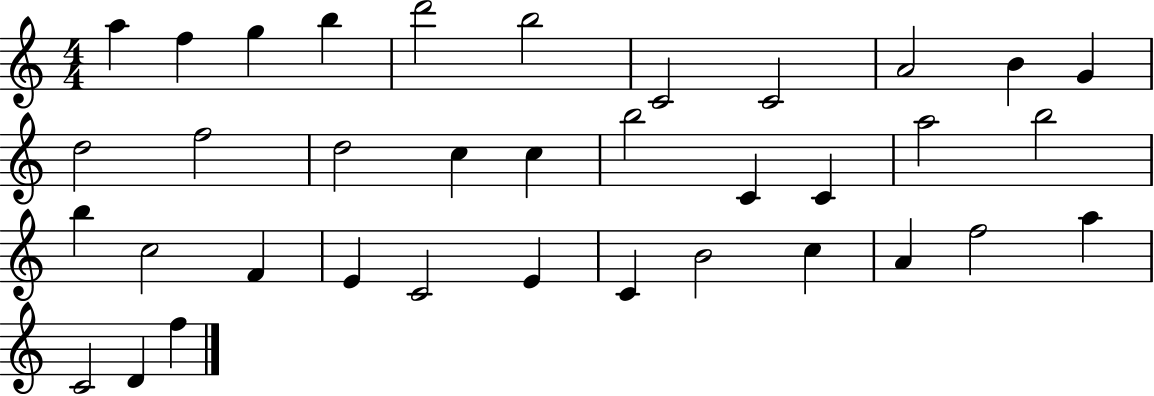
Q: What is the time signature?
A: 4/4